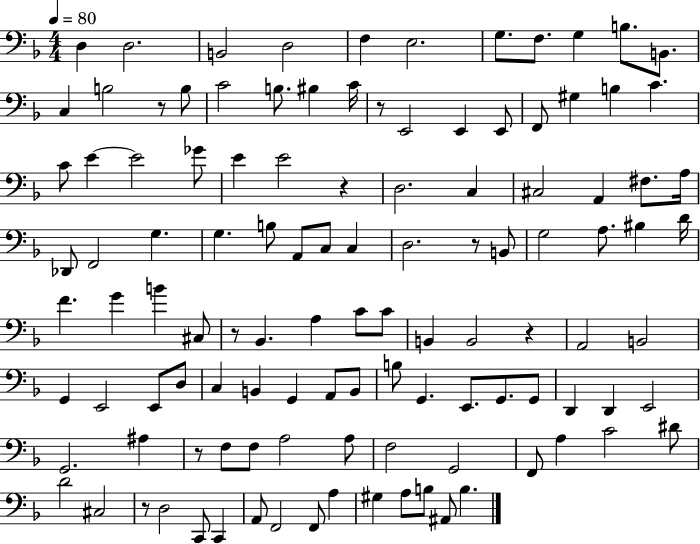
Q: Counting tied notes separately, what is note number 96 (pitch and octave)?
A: C2